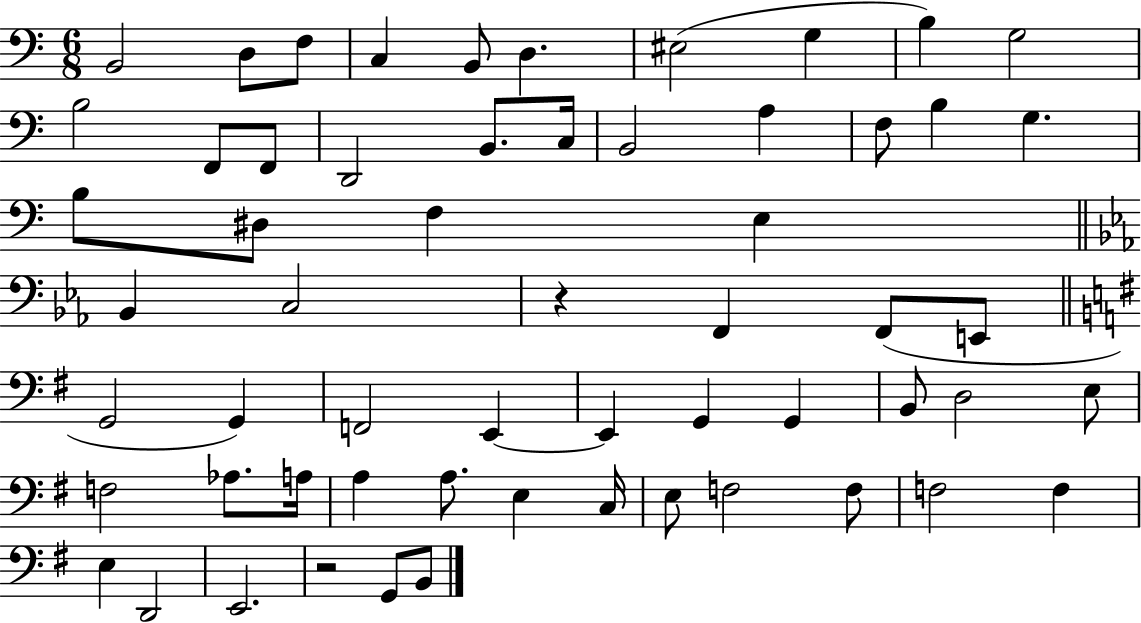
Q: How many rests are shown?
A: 2